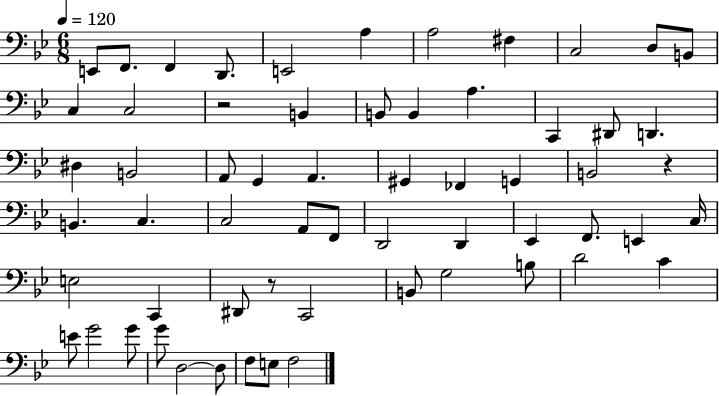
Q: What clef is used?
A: bass